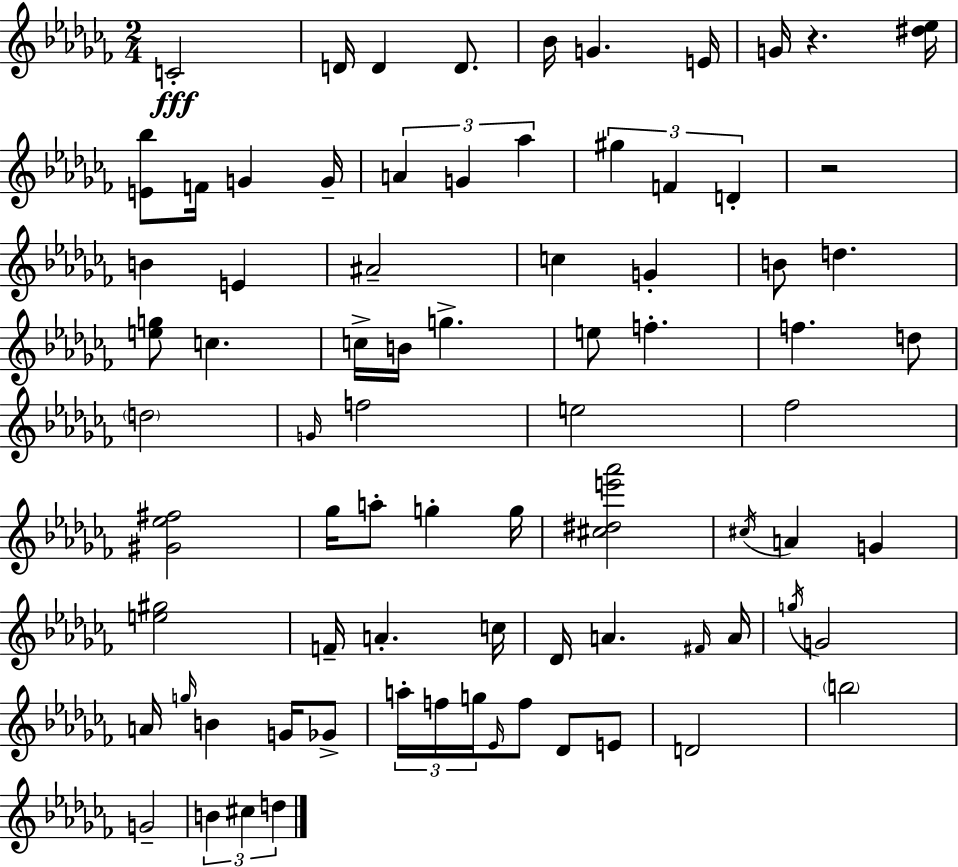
X:1
T:
M:2/4
L:1/8
K:Abm
!fff!.=C4 | =D/2 =D2 =D3/2 | B/2 =G3 =E/2 | =G/2 z3 [^de]/2 |
[=Eb] =F/2 =G2 !tenuto!=G/2 | (3=A2 =G2 _a2 | (3^g2 =F2 .=D2 | z4 |
=B2 =E2 | !tenuto!^A4 | =c2 .=G2 | =B =d3 |
[=e=g] =c3 | !accent!=c/2 =B/2 !accent!=g3 | =e .=f3 | =f3 =d |
=d4 | {=G/2} =f4 | =e4 | f4 |
[^Ge^f]4 | g/2 .=a .=g2 =g/2 | [^c^d=e'a']4 | {/^c/2} =A2 =G2 |
[=e^g]4 | !tenuto!=F/2 .=A3 =c/2 | D/2 =A3 {^F/2} =A/2 | {/=g/2} =G4 |
=A/2 {=g/2} =B2 =G/2 !accent!_G | (3.=a/2 =f/2 =g/2 {E/2} =f D =E | =D4 | =b4 |
!tenuto!=G4 | (3=B2 ^c2 =d2 |]